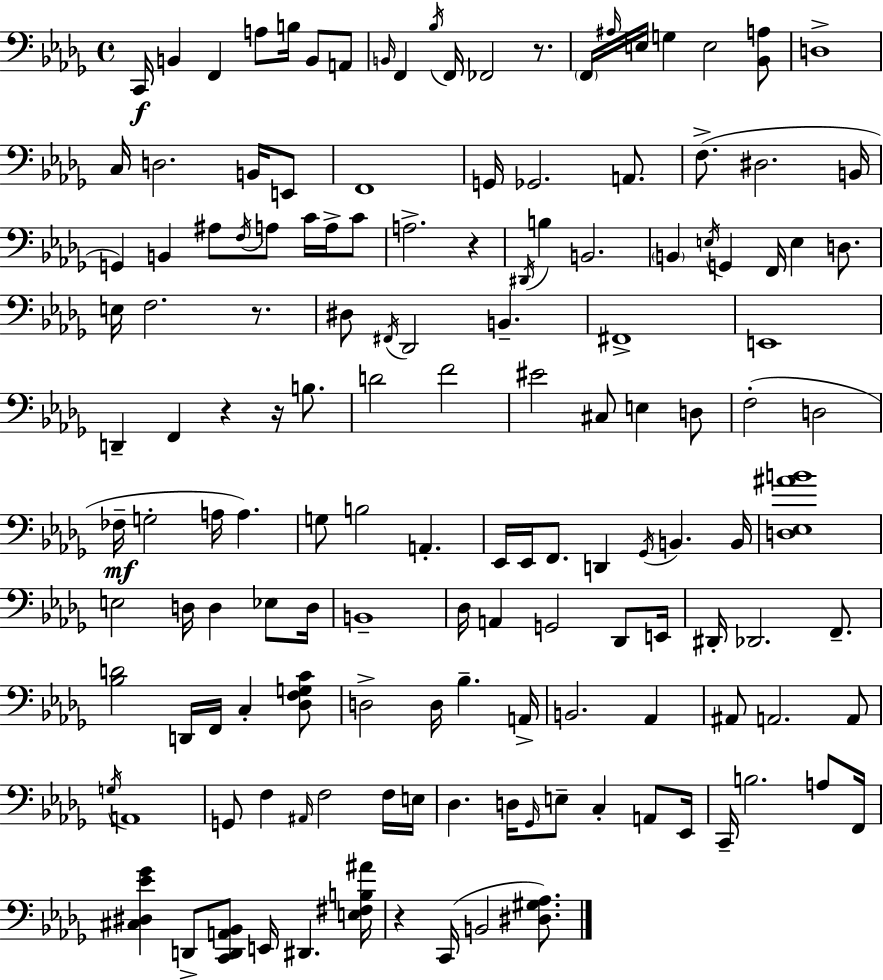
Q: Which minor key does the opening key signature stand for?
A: Bb minor